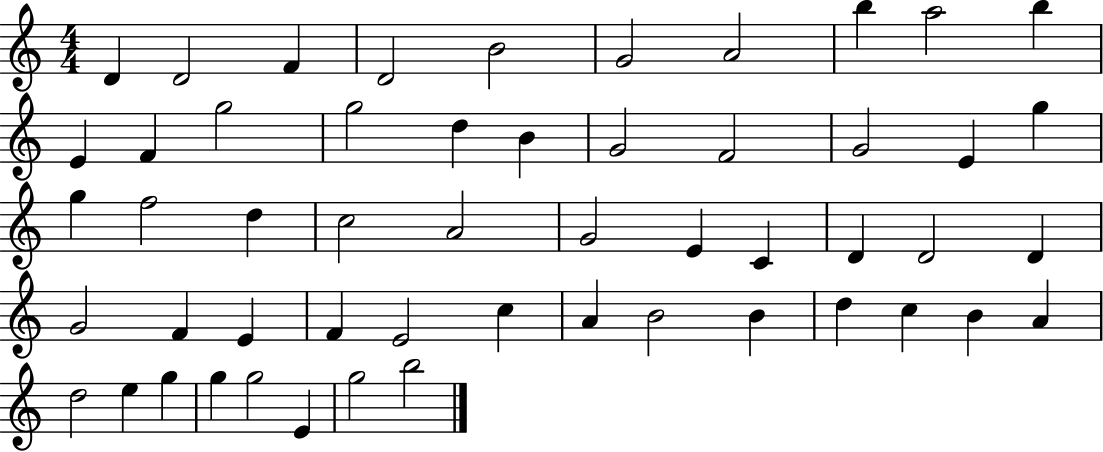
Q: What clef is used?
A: treble